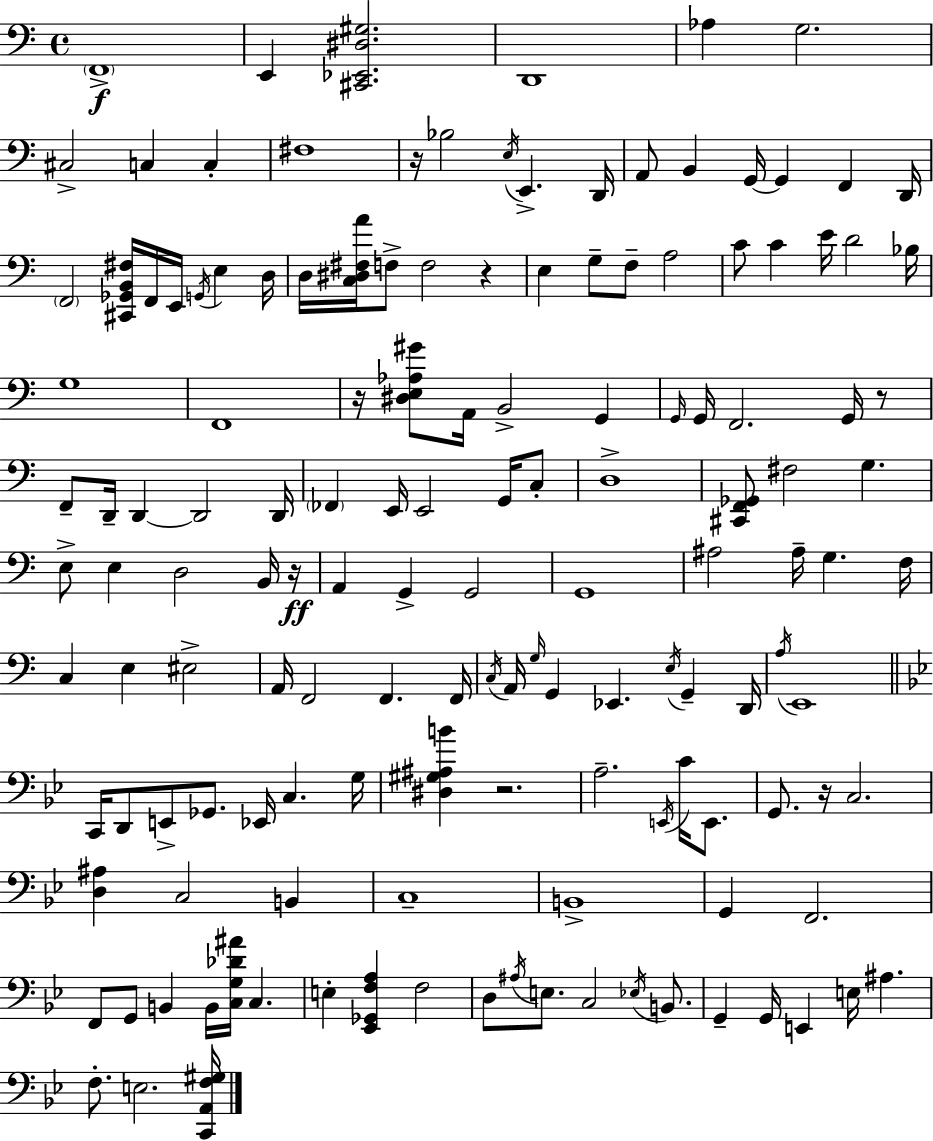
F2/w E2/q [C#2,Eb2,D#3,G#3]/h. D2/w Ab3/q G3/h. C#3/h C3/q C3/q F#3/w R/s Bb3/h {E3/s} E2/q. D2/s A2/e B2/q G2/s G2/q F2/q D2/s F2/h [C#2,Gb2,B2,F#3]/s F2/s E2/s {G2/s} E3/q D3/s D3/s [C3,D#3,F#3,A4]/s F3/e F3/h R/q E3/q G3/e F3/e A3/h C4/e C4/q E4/s D4/h Bb3/s G3/w F2/w R/s [D#3,E3,Ab3,G#4]/e A2/s B2/h G2/q {G2/s} G2/s F2/h. G2/s R/e F2/e D2/s D2/q D2/h D2/s Fb2/q E2/s E2/h G2/s C3/e D3/w [C#2,F2,Gb2]/e F#3/h G3/q. E3/e E3/q D3/h B2/s R/s A2/q G2/q G2/h G2/w A#3/h A#3/s G3/q. F3/s C3/q E3/q E#3/h A2/s F2/h F2/q. F2/s {C3/s} A2/s {G3/s} G2/q Eb2/q. {E3/s} G2/q D2/s {A3/s} E2/w C2/s D2/e E2/e Gb2/e. Eb2/s C3/q. G3/s [D#3,G#3,A#3,B4]/q R/h. A3/h. {E2/s} C4/s E2/e. G2/e. R/s C3/h. [D3,A#3]/q C3/h B2/q C3/w B2/w G2/q F2/h. F2/e G2/e B2/q B2/s [C3,G3,Db4,A#4]/s C3/q. E3/q [Eb2,Gb2,F3,A3]/q F3/h D3/e {A#3/s} E3/e. C3/h {Eb3/s} B2/e. G2/q G2/s E2/q E3/s A#3/q. F3/e. E3/h. [C2,A2,F3,G#3]/s